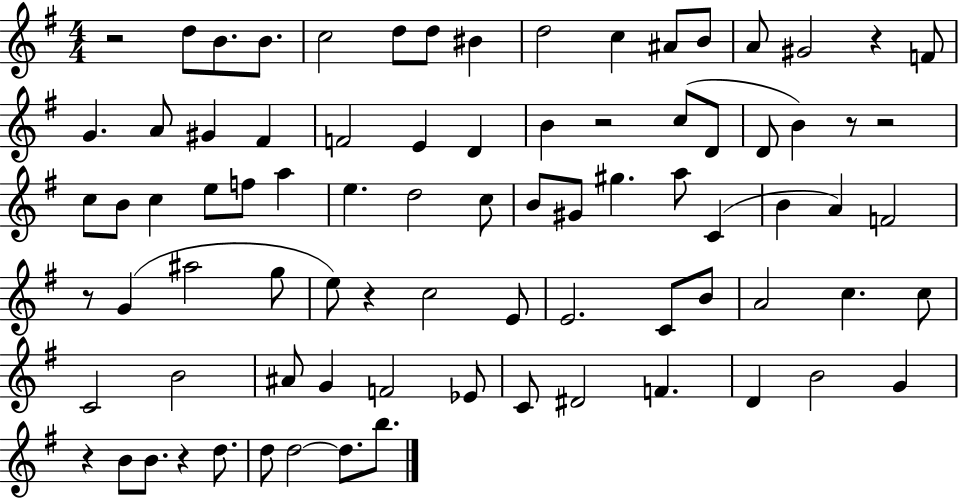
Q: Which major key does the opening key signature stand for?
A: G major